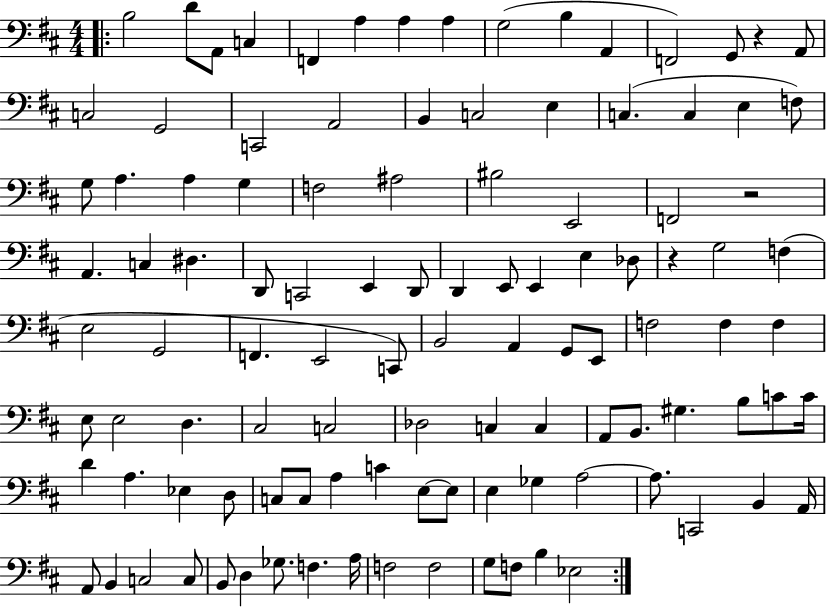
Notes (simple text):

B3/h D4/e A2/e C3/q F2/q A3/q A3/q A3/q G3/h B3/q A2/q F2/h G2/e R/q A2/e C3/h G2/h C2/h A2/h B2/q C3/h E3/q C3/q. C3/q E3/q F3/e G3/e A3/q. A3/q G3/q F3/h A#3/h B#3/h E2/h F2/h R/h A2/q. C3/q D#3/q. D2/e C2/h E2/q D2/e D2/q E2/e E2/q E3/q Db3/e R/q G3/h F3/q E3/h G2/h F2/q. E2/h C2/e B2/h A2/q G2/e E2/e F3/h F3/q F3/q E3/e E3/h D3/q. C#3/h C3/h Db3/h C3/q C3/q A2/e B2/e. G#3/q. B3/e C4/e C4/s D4/q A3/q. Eb3/q D3/e C3/e C3/e A3/q C4/q E3/e E3/e E3/q Gb3/q A3/h A3/e. C2/h B2/q A2/s A2/e B2/q C3/h C3/e B2/e D3/q Gb3/e. F3/q. A3/s F3/h F3/h G3/e F3/e B3/q Eb3/h